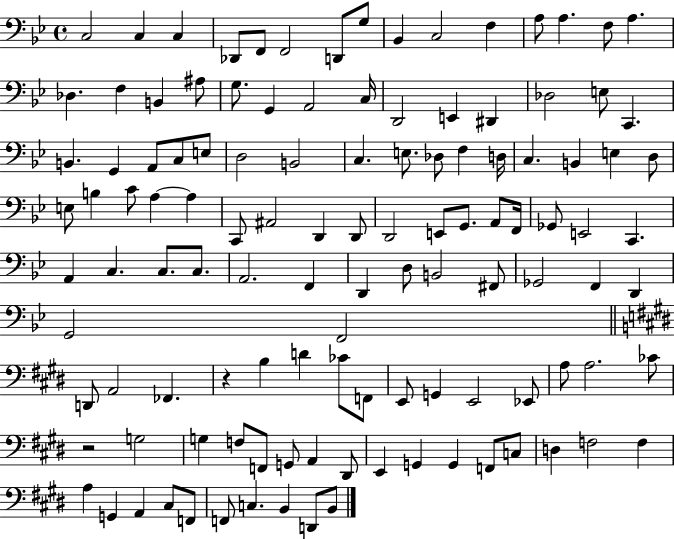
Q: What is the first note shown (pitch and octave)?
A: C3